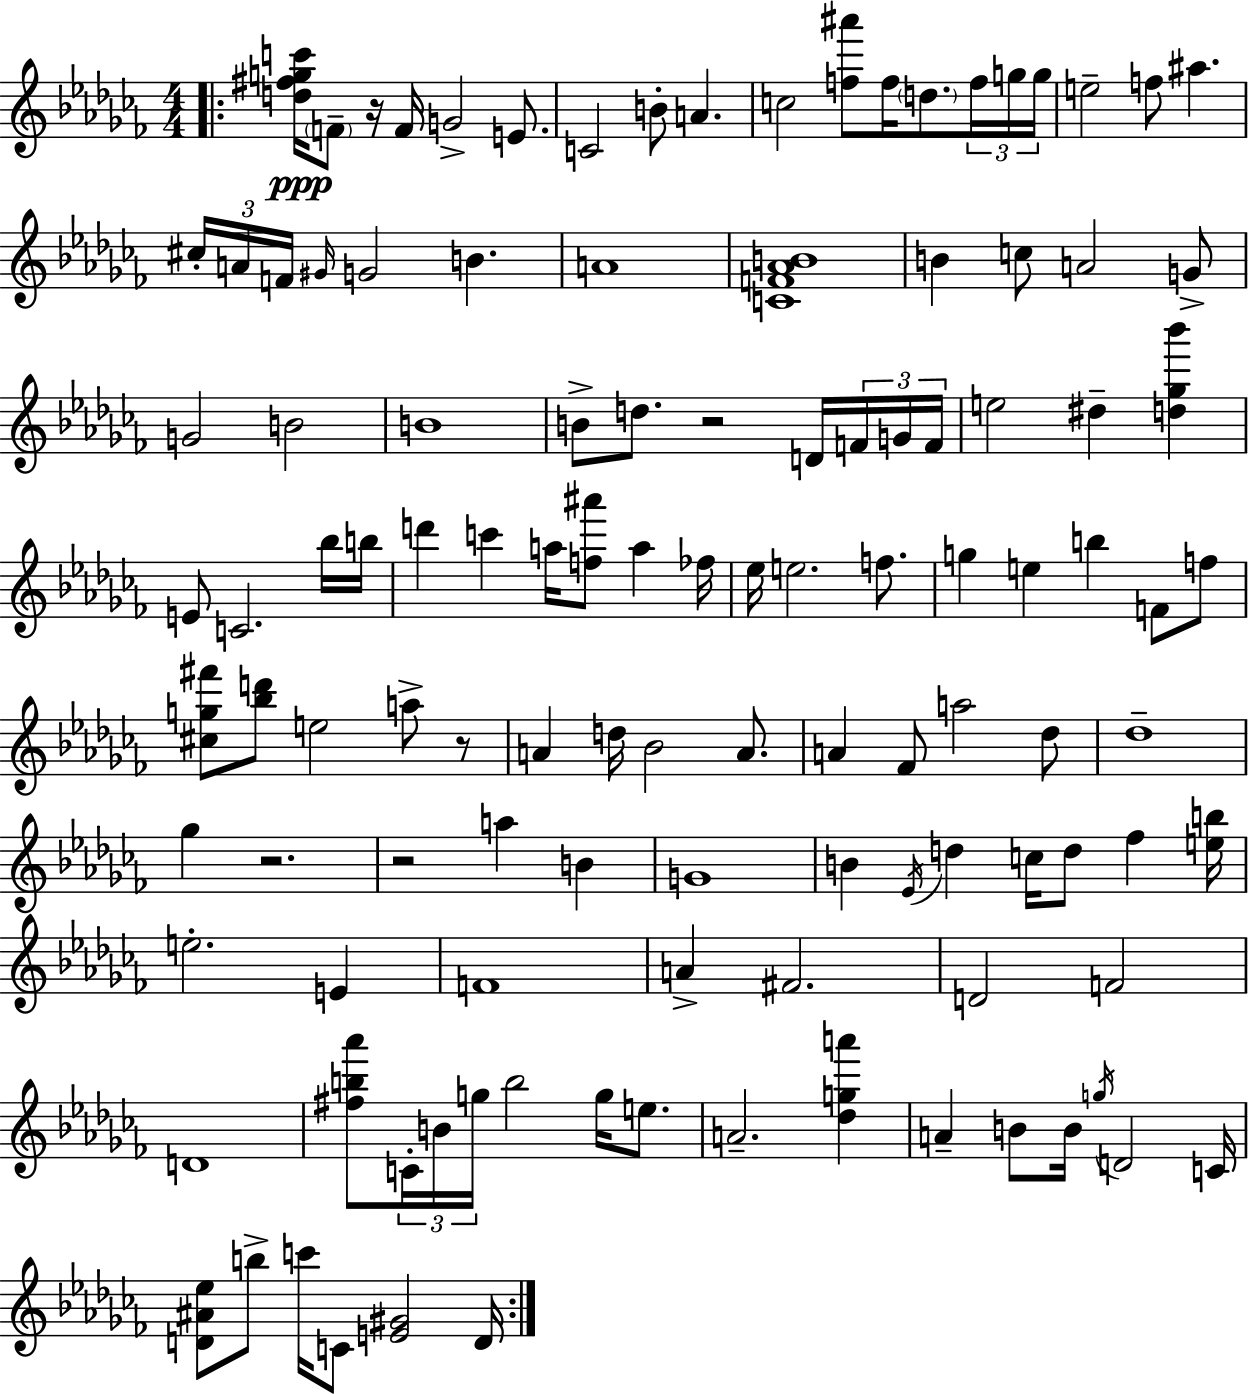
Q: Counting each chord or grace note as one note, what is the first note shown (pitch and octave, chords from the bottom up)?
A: [D5,F#5,G5,C6]